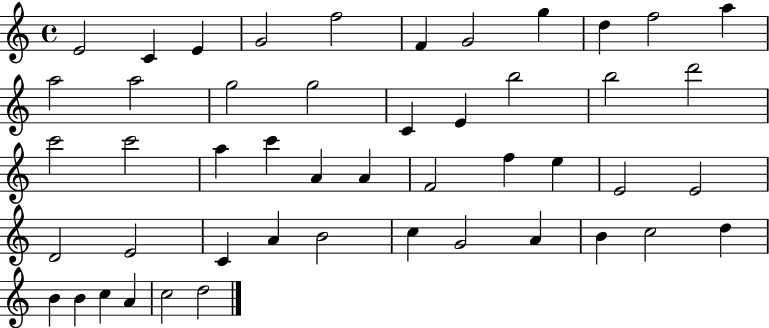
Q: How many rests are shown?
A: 0